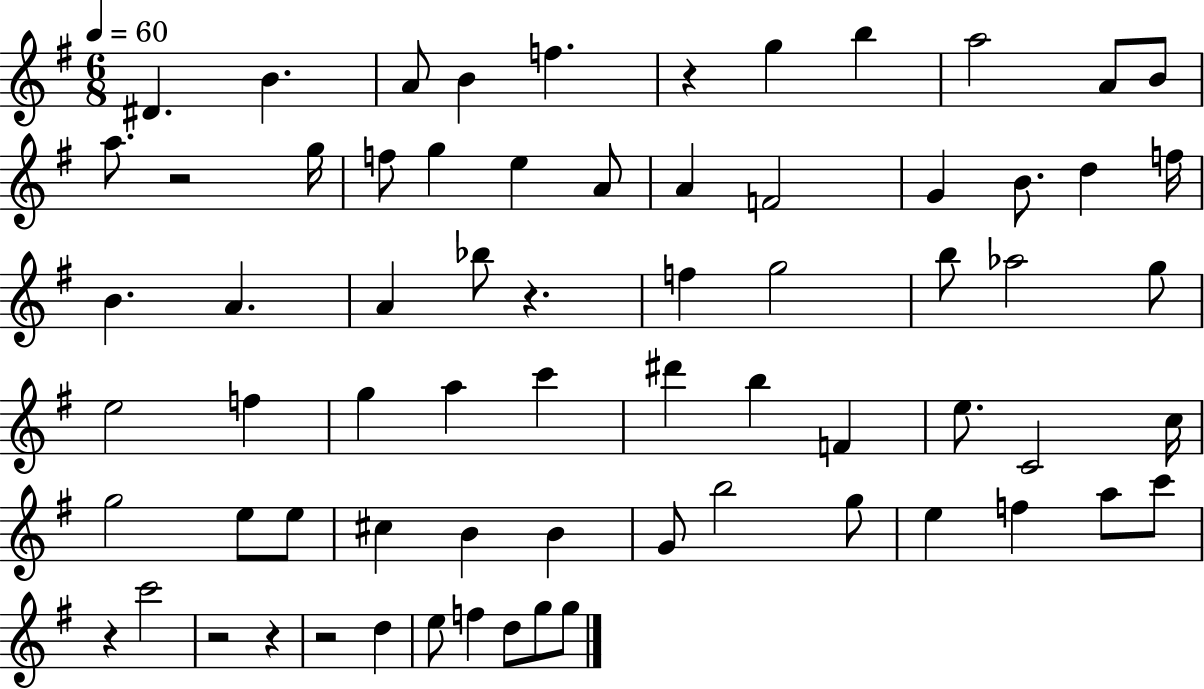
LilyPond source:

{
  \clef treble
  \numericTimeSignature
  \time 6/8
  \key g \major
  \tempo 4 = 60
  dis'4. b'4. | a'8 b'4 f''4. | r4 g''4 b''4 | a''2 a'8 b'8 | \break a''8. r2 g''16 | f''8 g''4 e''4 a'8 | a'4 f'2 | g'4 b'8. d''4 f''16 | \break b'4. a'4. | a'4 bes''8 r4. | f''4 g''2 | b''8 aes''2 g''8 | \break e''2 f''4 | g''4 a''4 c'''4 | dis'''4 b''4 f'4 | e''8. c'2 c''16 | \break g''2 e''8 e''8 | cis''4 b'4 b'4 | g'8 b''2 g''8 | e''4 f''4 a''8 c'''8 | \break r4 c'''2 | r2 r4 | r2 d''4 | e''8 f''4 d''8 g''8 g''8 | \break \bar "|."
}